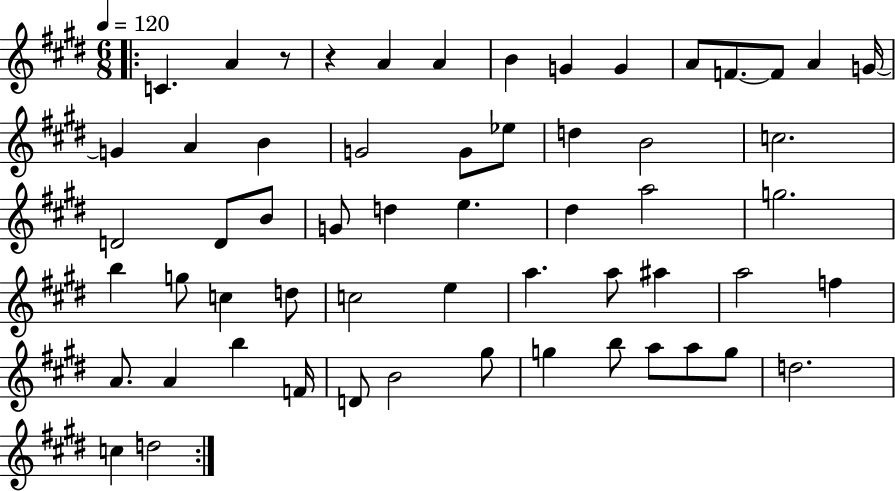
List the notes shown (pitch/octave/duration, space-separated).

C4/q. A4/q R/e R/q A4/q A4/q B4/q G4/q G4/q A4/e F4/e. F4/e A4/q G4/s G4/q A4/q B4/q G4/h G4/e Eb5/e D5/q B4/h C5/h. D4/h D4/e B4/e G4/e D5/q E5/q. D#5/q A5/h G5/h. B5/q G5/e C5/q D5/e C5/h E5/q A5/q. A5/e A#5/q A5/h F5/q A4/e. A4/q B5/q F4/s D4/e B4/h G#5/e G5/q B5/e A5/e A5/e G5/e D5/h. C5/q D5/h